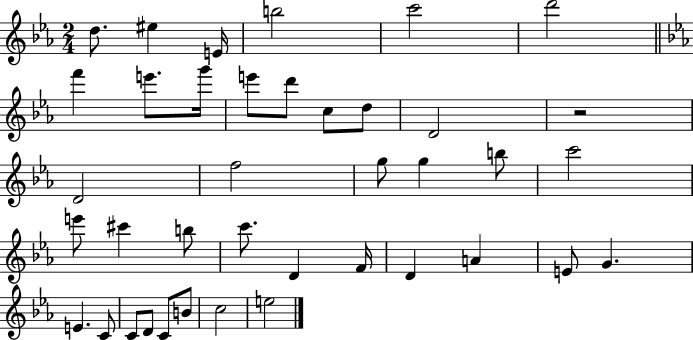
D5/e. E#5/q E4/s B5/h C6/h D6/h F6/q E6/e. G6/s E6/e D6/e C5/e D5/e D4/h R/h D4/h F5/h G5/e G5/q B5/e C6/h E6/e C#6/q B5/e C6/e. D4/q F4/s D4/q A4/q E4/e G4/q. E4/q. C4/e C4/e D4/e C4/e B4/e C5/h E5/h